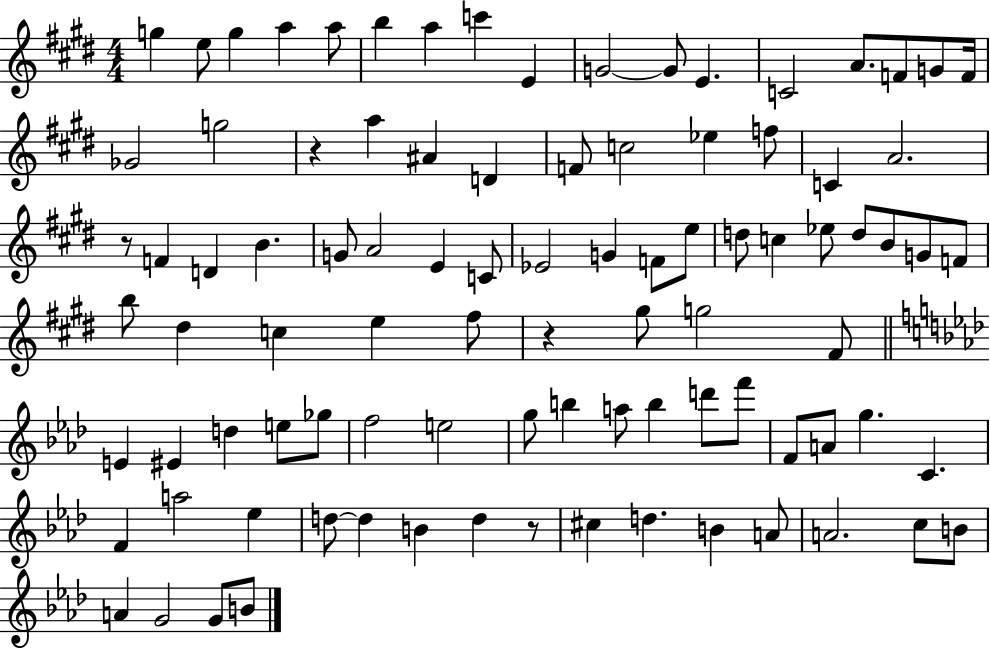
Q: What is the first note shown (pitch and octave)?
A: G5